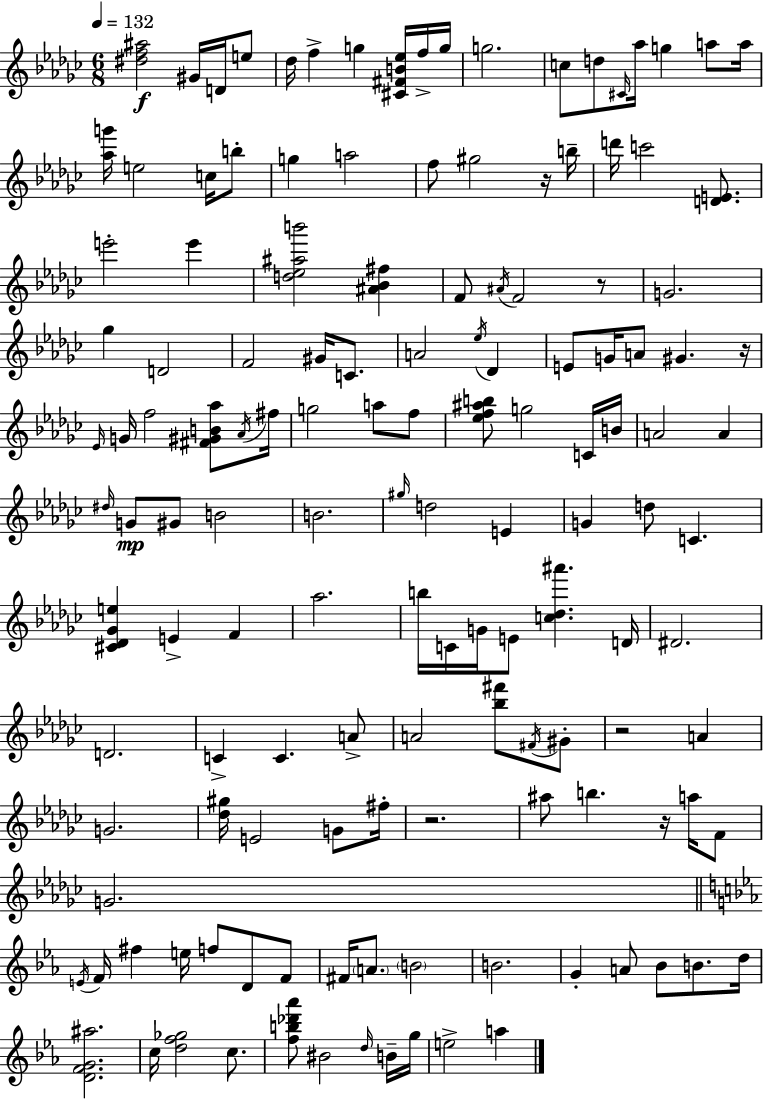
{
  \clef treble
  \numericTimeSignature
  \time 6/8
  \key ees \minor
  \tempo 4 = 132
  <dis'' f'' ais''>2\f gis'16 d'16 e''8 | des''16 f''4-> g''4 <cis' fis' b' ees''>16 f''16-> g''16 | g''2. | c''8 d''8 \grace { cis'16 } aes''16 g''4 a''8 a''16 | \break <aes'' g'''>16 e''2 c''16 b''8-. | g''4 a''2 | f''8 gis''2 r16 b''16-- | d'''16 c'''2 <d' e'>8. | \break e'''2-. e'''4 | <d'' ees'' ais'' b'''>2 <ais' bes' fis''>4 | f'8 \acciaccatura { ais'16 } f'2 r8 | g'2. | \break ges''4 d'2 | f'2 gis'16 c'8. | a'2 \acciaccatura { ees''16 } des'4 | e'8 g'16 a'8 gis'4. r16 | \break \grace { ees'16 } g'16 f''2 <fis' gis' b' aes''>8 \acciaccatura { aes'16 } fis''16 | g''2 a''8 f''8 | <ees'' f'' ais'' b''>8 g''2 c'16 b'16 | a'2 a'4 | \break \grace { dis''16 } g'8\mp gis'8 b'2 | b'2. | \grace { gis''16 } d''2 e'4 | g'4 d''8 c'4. | \break <cis' des' ges' e''>4 e'4-> f'4 | aes''2. | b''16 c'16 g'16 e'8 <c'' des'' ais'''>4. d'16 | dis'2. | \break d'2. | c'4-> c'4. a'8-> | a'2 <bes'' fis'''>8 \acciaccatura { fis'16 } gis'8-. | r2 a'4 | \break g'2. | <des'' gis''>16 e'2 g'8 fis''16-. | r2. | ais''8 b''4. r16 a''16 f'8 | \break g'2. | \bar "||" \break \key c \minor \acciaccatura { e'16 } f'16 fis''4 e''16 f''8 d'8 f'8 | fis'16 \parenthesize a'8. \parenthesize b'2 | b'2. | g'4-. a'8 bes'8 b'8. d''16 | \break <d' f' g' ais''>2. | c''16 <d'' f'' ges''>2 c''8. | <f'' b'' des''' aes'''>8 bis'2 \grace { d''16 } b'16-- g''16 | e''2-> a''4 | \break \bar "|."
}